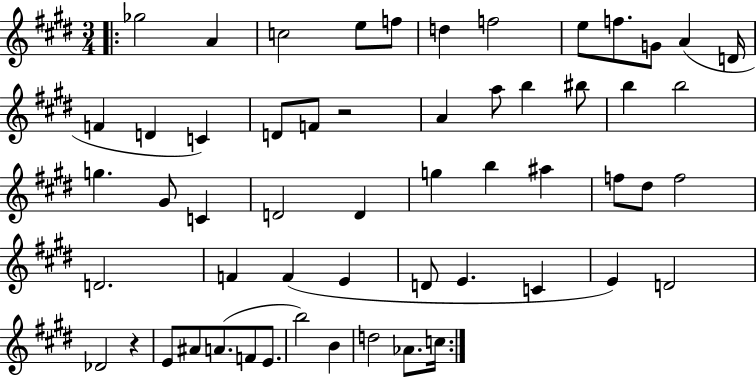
{
  \clef treble
  \numericTimeSignature
  \time 3/4
  \key e \major
  \repeat volta 2 { \bar ".|:" ges''2 a'4 | c''2 e''8 f''8 | d''4 f''2 | e''8 f''8. g'8 a'4( d'16 | \break f'4 d'4 c'4) | d'8 f'8 r2 | a'4 a''8 b''4 bis''8 | b''4 b''2 | \break g''4. gis'8 c'4 | d'2 d'4 | g''4 b''4 ais''4 | f''8 dis''8 f''2 | \break d'2. | f'4 f'4( e'4 | d'8 e'4. c'4 | e'4) d'2 | \break des'2 r4 | e'8 ais'8 a'8.( f'8 e'8. | b''2) b'4 | d''2 aes'8. c''16 | \break }
}